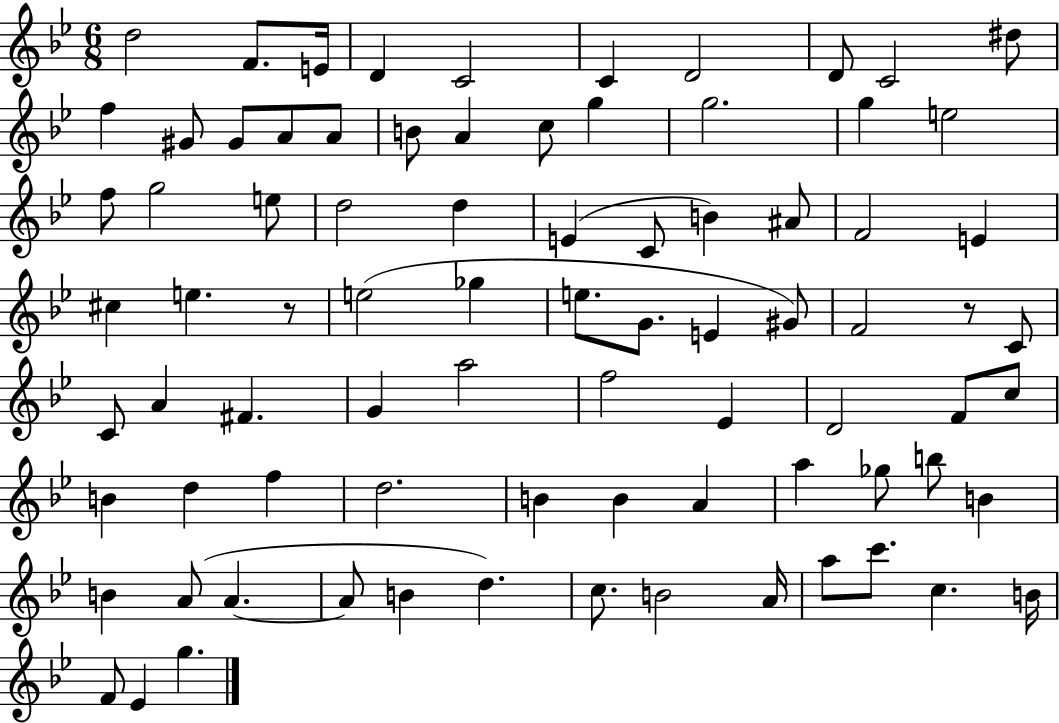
X:1
T:
M:6/8
L:1/8
K:Bb
d4 F3/2 =E/2 | D2 C4 | C2 D4 | D C4 ^d |
f2 ^G ^G A A | =B A2 c g2 | g6 | g2 =e4 |
f g4 =e | d4 d2 | (=E2 C =B2) ^A | F4 =E2 |
^c2 =e3 z | (=e4 _g2 | =e3/2 G3/2 =E2 ^G) | F4 z C |
C A2 ^F3 | G2 a4 | f4 E2 | D4 F c |
=B2 d2 f2 | d6 | =B2 =B2 A2 | a2 _g =b =B2 |
=B2 (A A3- | A =B2 d3) | c3/2 =B4 A/2 | a c'3/2 c3 =B/2 |
F E2 g3 |]